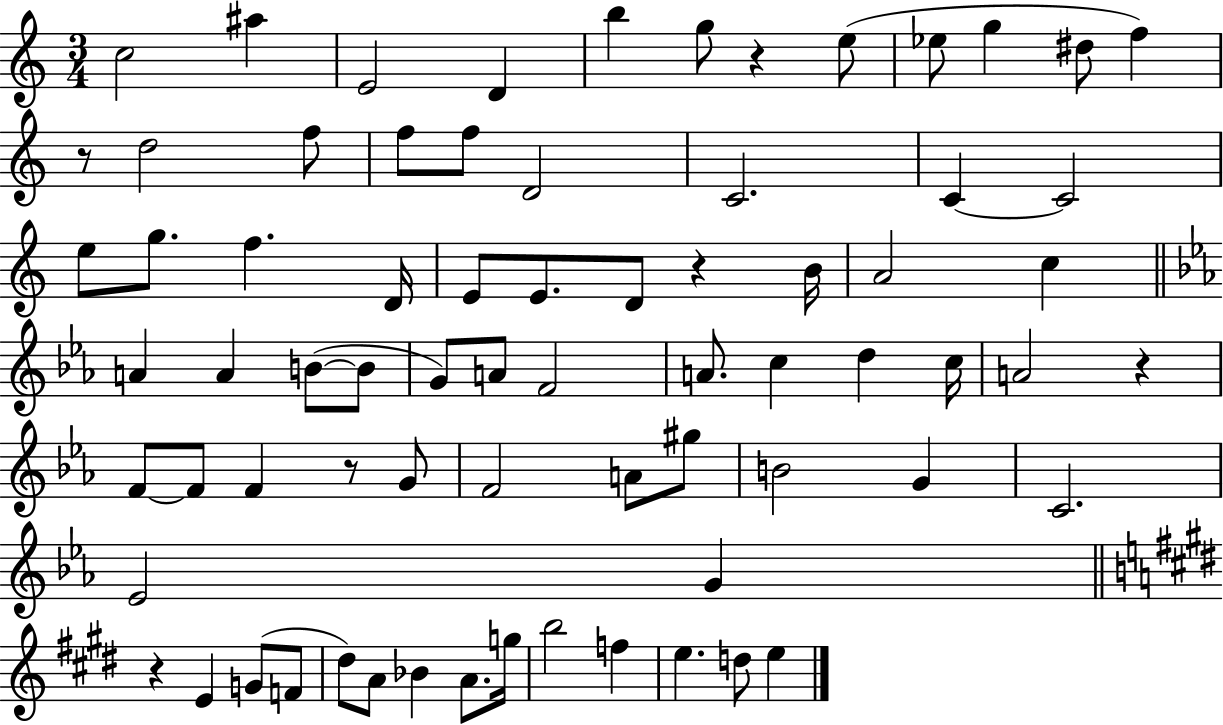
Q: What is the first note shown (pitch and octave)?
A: C5